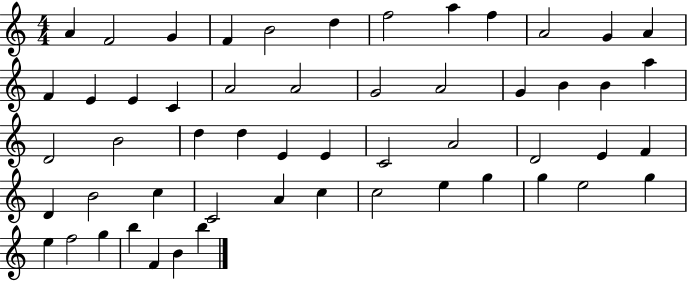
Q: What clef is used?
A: treble